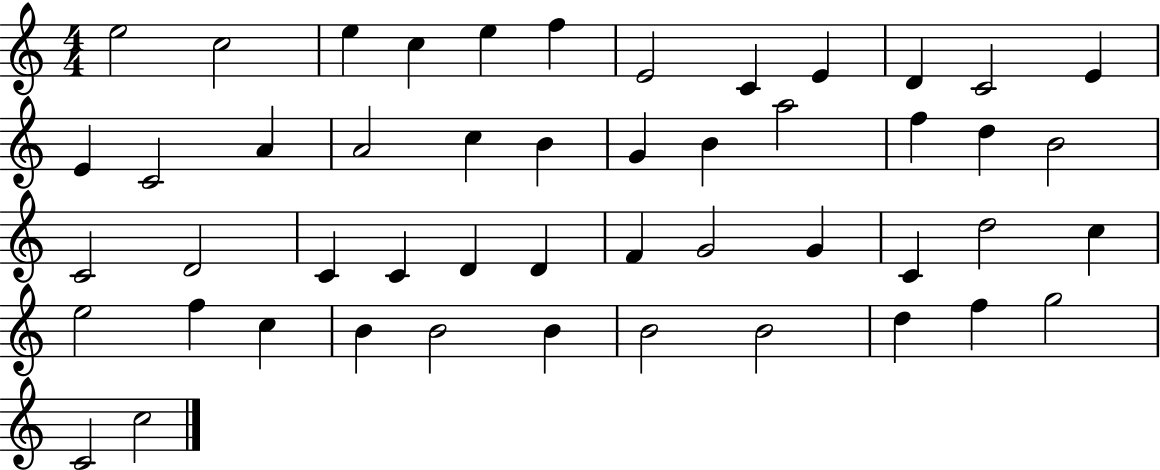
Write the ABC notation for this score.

X:1
T:
M:4/4
L:1/8
K:C
e4 c4 | e2 c2 e2 f2 | E4 C2 E2 | D2 C4 E2 |
E2 C4 A2 | A4 c2 B2 | G2 B2 a4 | f2 d2 B4 |
C4 D4 | C2 C2 D2 D2 | F2 G4 G2 | C2 d4 c2 |
e4 f2 c2 | B2 B4 B2 | B4 B4 | d2 f2 g4 |
C4 c4 |]